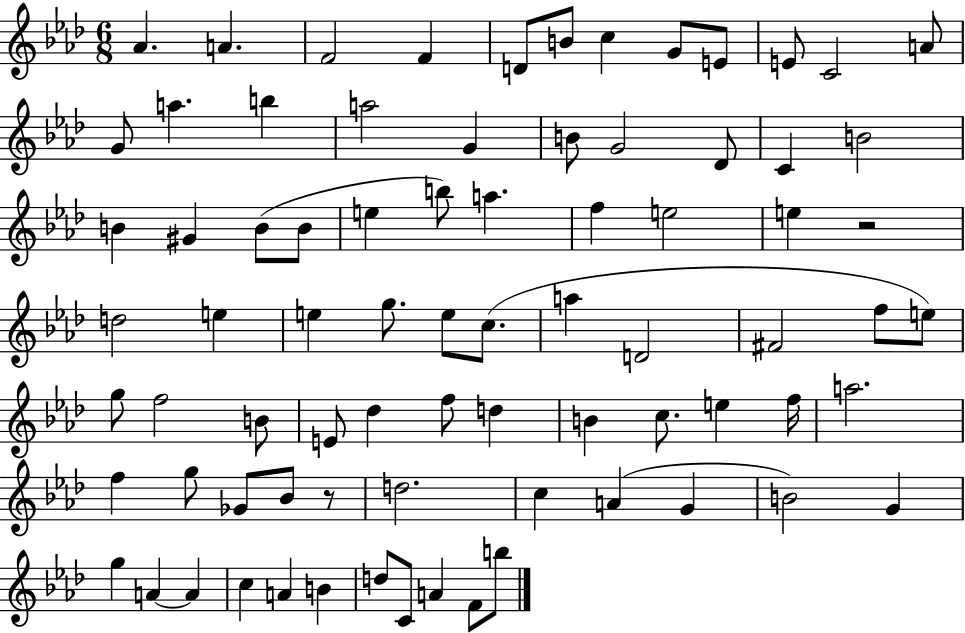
Ab4/q. A4/q. F4/h F4/q D4/e B4/e C5/q G4/e E4/e E4/e C4/h A4/e G4/e A5/q. B5/q A5/h G4/q B4/e G4/h Db4/e C4/q B4/h B4/q G#4/q B4/e B4/e E5/q B5/e A5/q. F5/q E5/h E5/q R/h D5/h E5/q E5/q G5/e. E5/e C5/e. A5/q D4/h F#4/h F5/e E5/e G5/e F5/h B4/e E4/e Db5/q F5/e D5/q B4/q C5/e. E5/q F5/s A5/h. F5/q G5/e Gb4/e Bb4/e R/e D5/h. C5/q A4/q G4/q B4/h G4/q G5/q A4/q A4/q C5/q A4/q B4/q D5/e C4/e A4/q F4/e B5/e